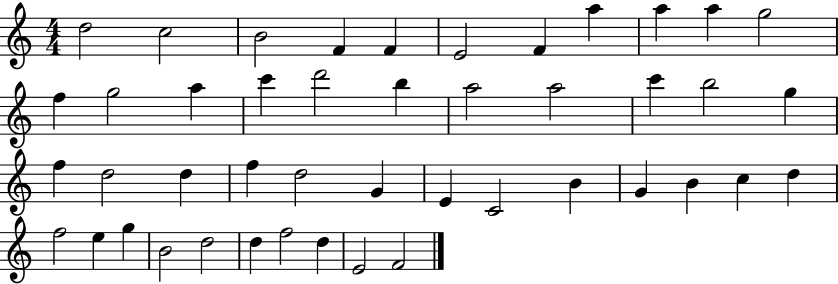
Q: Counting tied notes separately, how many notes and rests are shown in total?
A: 45